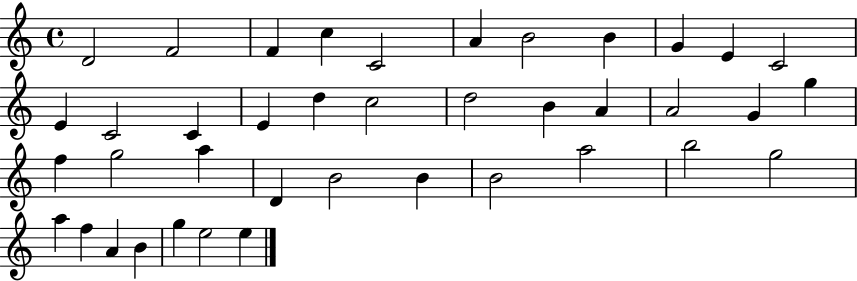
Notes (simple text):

D4/h F4/h F4/q C5/q C4/h A4/q B4/h B4/q G4/q E4/q C4/h E4/q C4/h C4/q E4/q D5/q C5/h D5/h B4/q A4/q A4/h G4/q G5/q F5/q G5/h A5/q D4/q B4/h B4/q B4/h A5/h B5/h G5/h A5/q F5/q A4/q B4/q G5/q E5/h E5/q